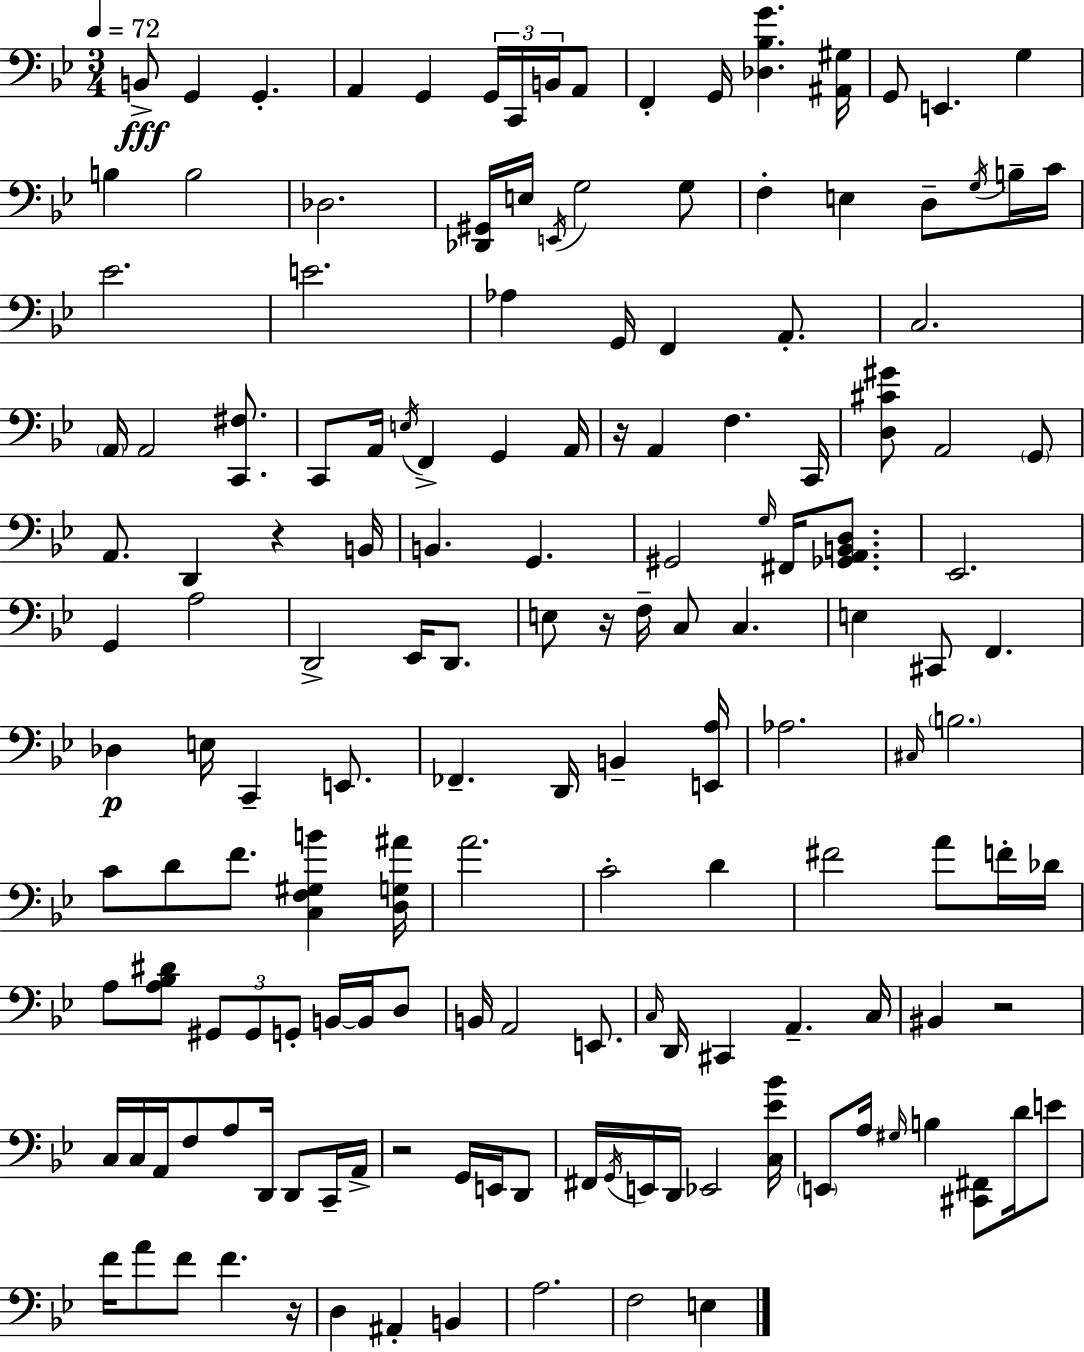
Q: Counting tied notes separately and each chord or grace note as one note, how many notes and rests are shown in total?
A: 155